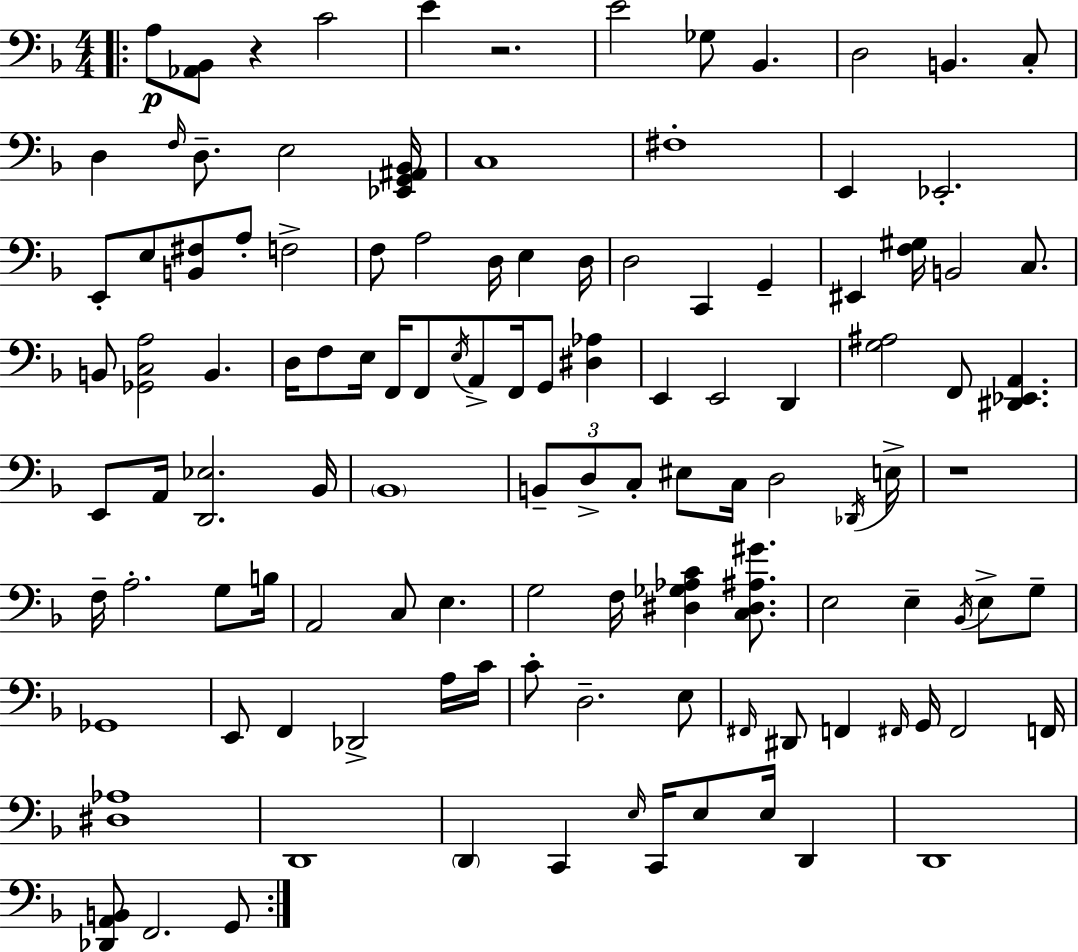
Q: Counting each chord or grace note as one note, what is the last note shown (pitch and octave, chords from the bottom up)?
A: G2